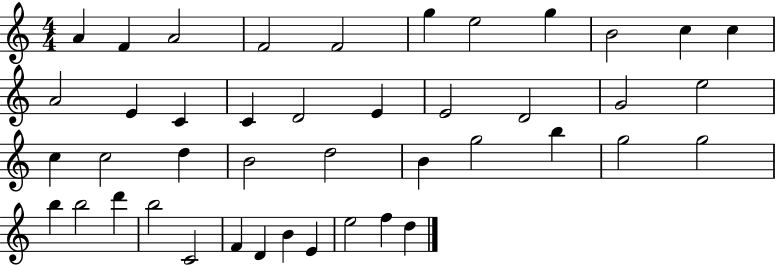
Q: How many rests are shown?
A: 0